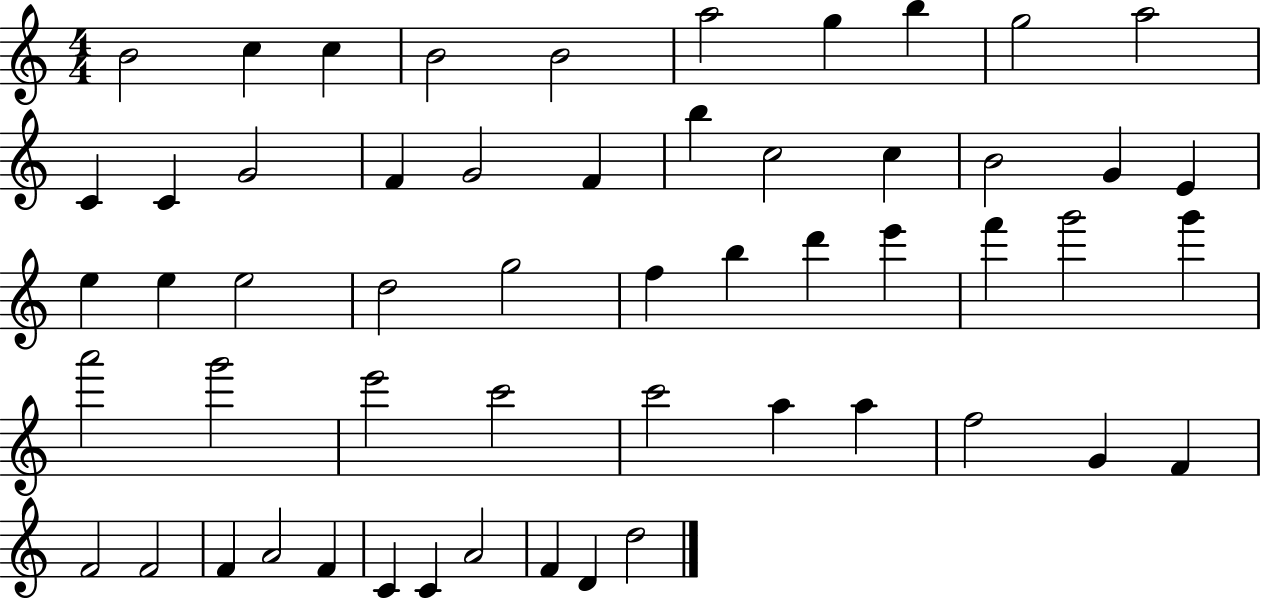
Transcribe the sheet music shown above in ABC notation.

X:1
T:
M:4/4
L:1/8
K:C
B4 c2 c2 | B4 B4 | a4 g2 b2 | g4 a4 |
C2 C2 G4 | F2 G4 F2 | b2 c4 c2 | B4 G2 E2 |
e2 e2 e4 | d4 g4 | f2 b2 d'2 e'2 | f'2 g'4 g'2 |
a'4 g'4 | e'4 c'4 | c'4 a2 a2 | f4 G2 F2 |
F4 F4 | F2 A4 F2 | C2 C2 A4 | F2 D2 d4 |]